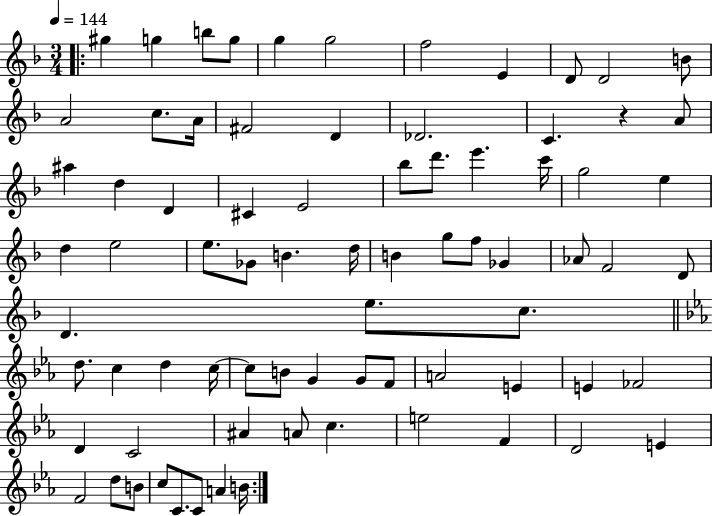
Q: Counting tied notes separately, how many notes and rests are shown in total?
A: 77